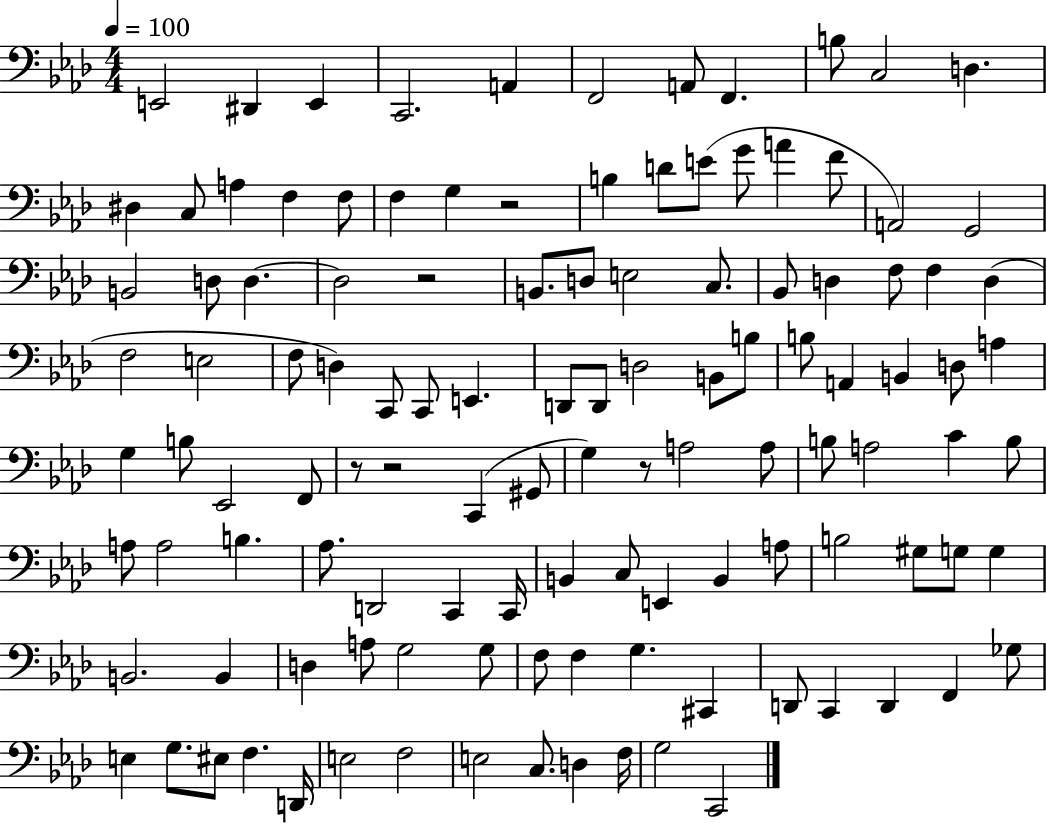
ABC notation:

X:1
T:
M:4/4
L:1/8
Q:1/4=100
K:Ab clef=bass
=E,,4 ^D,,2 =E,,2 | C,,6 =A,,2 | F,,4 =A,, F,,3 | =B, C,4 =D,3 |
^D,2 C, =A,2 F,2 F, | F,2 G,2 z4 | =B,2 =D (=E G =A2 F | =A,,4) G,,4 |
=B,,4 =D, =D,3- | =D,4 z4 | =B,,3/2 =D, =E,4 C,3/2 | B,, =D,2 F, F,2 (=D,2 |
F,4 =E,4 | F, =D,2) C,, C,, =E,,3 | =D,, =D,, =D,4 =B,, =B, | =B, =A,,2 =B,,2 =D, =A,2 |
G,2 =B, E,,4 F,, | z z4 (C,,2 ^G,, | G,2) z =A,4 =A, | =B, =A,4 C2 =B, |
=A, =A,4 =B,3 | A,3/2 =D,,4 C,,2 C,,/2 | =B,,2 C, =E,,2 =B,,2 =A, | =B,4 ^G, =G, =G,2 |
=B,,6 =B,,2 | =D,2 =A, G,4 G, | F, F,2 G,3 ^C,,2 | =D,, C,,2 =D,,2 F,,2 _G, |
=E,2 G,3/2 ^E, F,3 =D,,/2 | =E,4 F,4 | =E,4 C,3/2 =D,2 F,/2 | G,4 C,,4 |]